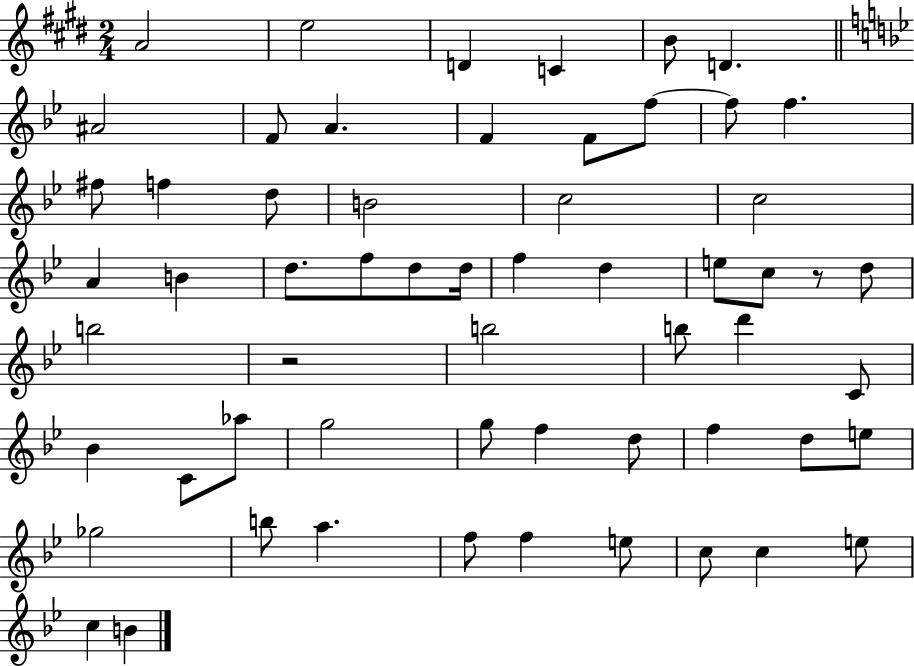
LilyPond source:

{
  \clef treble
  \numericTimeSignature
  \time 2/4
  \key e \major
  a'2 | e''2 | d'4 c'4 | b'8 d'4. | \break \bar "||" \break \key bes \major ais'2 | f'8 a'4. | f'4 f'8 f''8~ | f''8 f''4. | \break fis''8 f''4 d''8 | b'2 | c''2 | c''2 | \break a'4 b'4 | d''8. f''8 d''8 d''16 | f''4 d''4 | e''8 c''8 r8 d''8 | \break b''2 | r2 | b''2 | b''8 d'''4 c'8 | \break bes'4 c'8 aes''8 | g''2 | g''8 f''4 d''8 | f''4 d''8 e''8 | \break ges''2 | b''8 a''4. | f''8 f''4 e''8 | c''8 c''4 e''8 | \break c''4 b'4 | \bar "|."
}